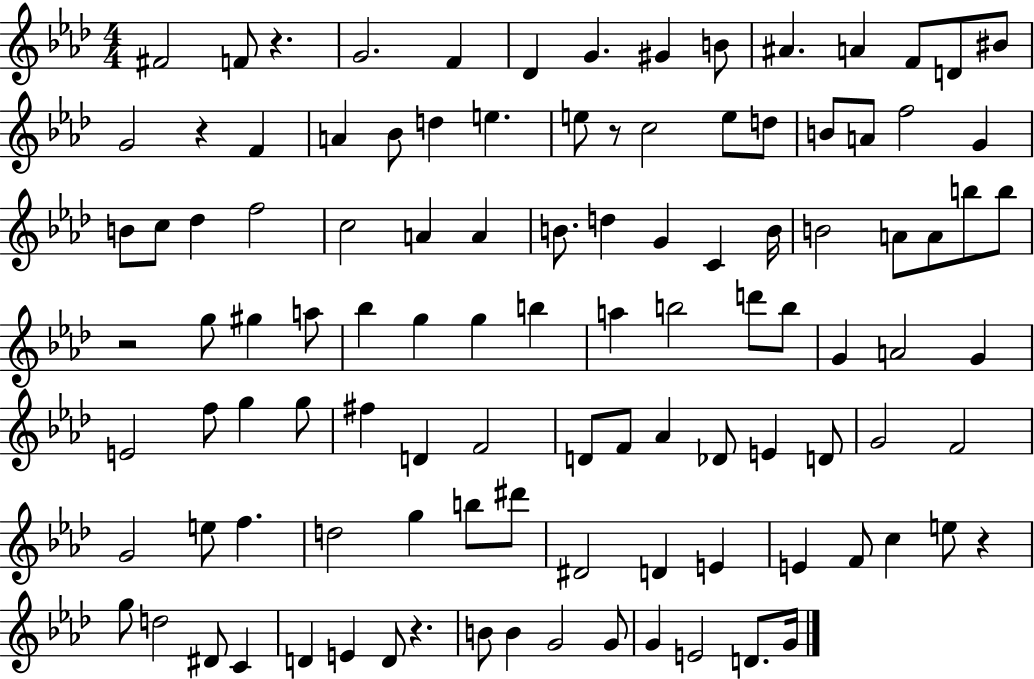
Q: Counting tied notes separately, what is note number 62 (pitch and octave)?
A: G5